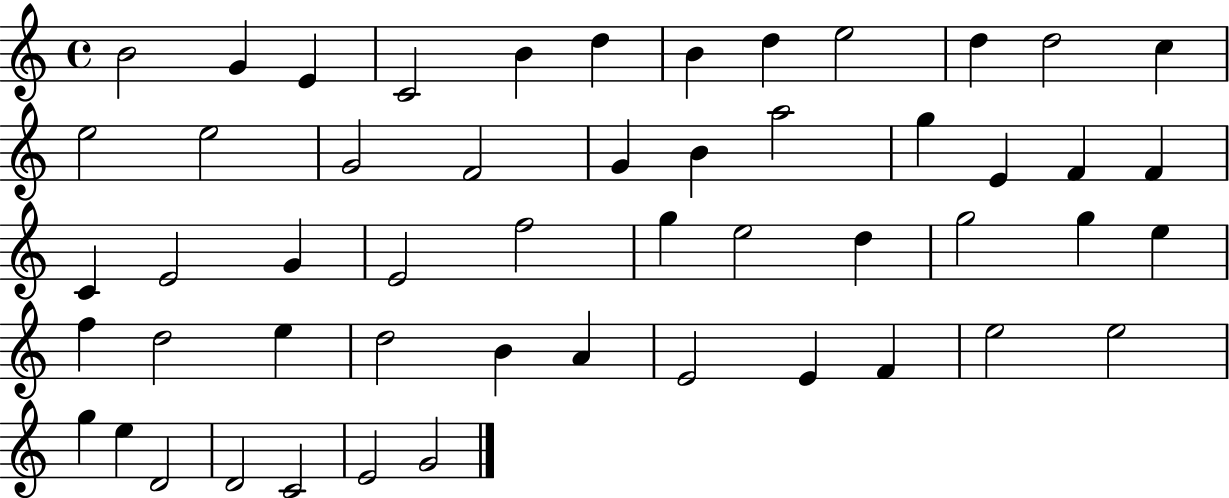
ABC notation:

X:1
T:
M:C
L:1/8
K:C
B4 G2 E2 | C4 B2 d2 | B2 d2 e4 | d2 d4 c2 |
e4 e4 | G4 F4 | G2 B2 a4 | g2 E2 F2 F2 |
C2 E4 G2 | E4 f4 | g2 e4 d2 | g4 g2 e2 |
f2 d4 e2 | d4 B2 A2 | E4 E2 F2 | e4 e4 |
g2 e2 D4 | D4 C4 | E4 G4 |]